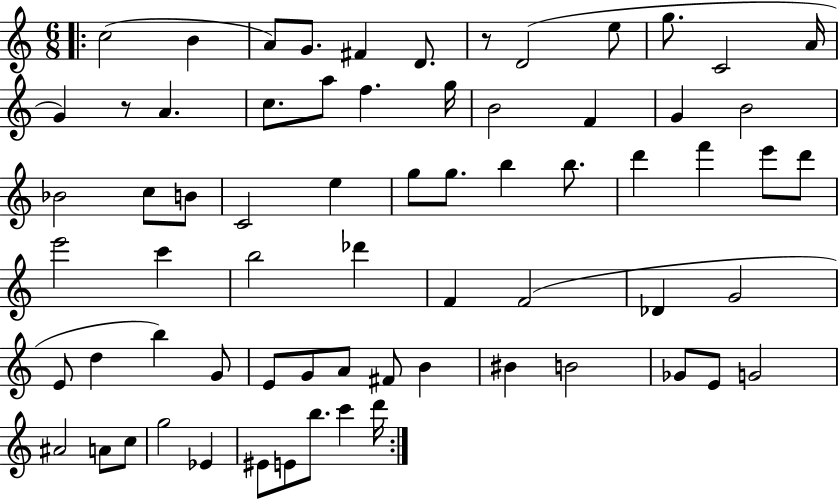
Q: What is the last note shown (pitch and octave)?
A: D6